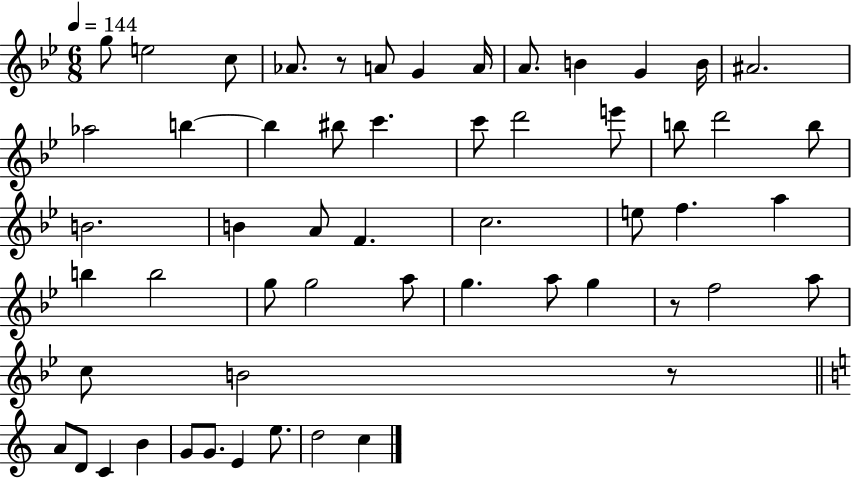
X:1
T:
M:6/8
L:1/8
Q:1/4=144
K:Bb
g =e4 c | _A3/2 z =A G2 =A/2 | A3/2 =B2 G2 =B/2 | ^A6 |
_a4 =b2- | =b2 ^b c'3 | c' d'4 =e' | =b d'4 =b |
=B6 | =B2 A F3 | c6 | =e f3 a2 |
=b2 =b4 | g g4 a | g3 a g2 | z f4 a |
c =B4 z ||
K:C
A D C2 B2 | G G3/2 E2 e3/2 | d4 c2 |]